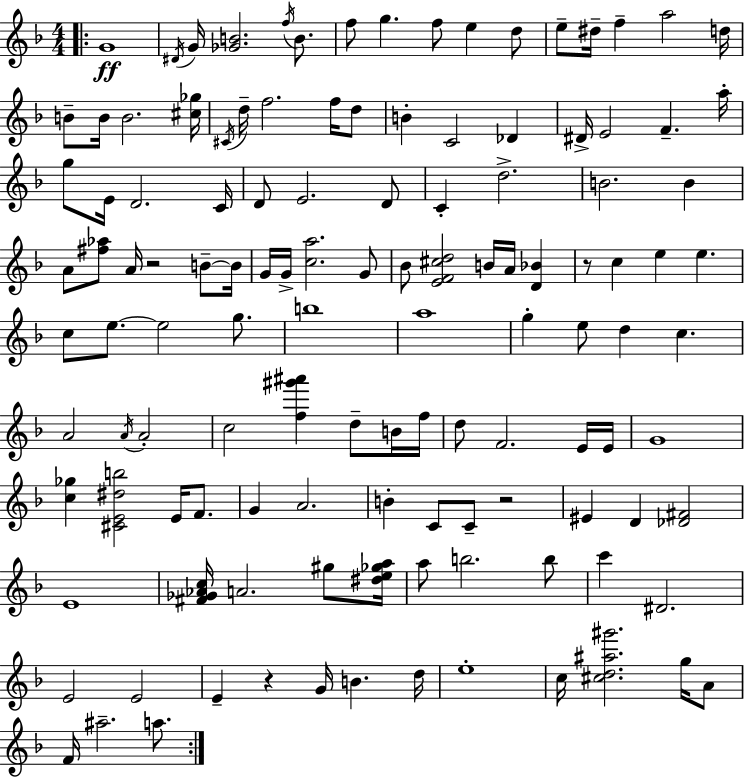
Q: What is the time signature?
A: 4/4